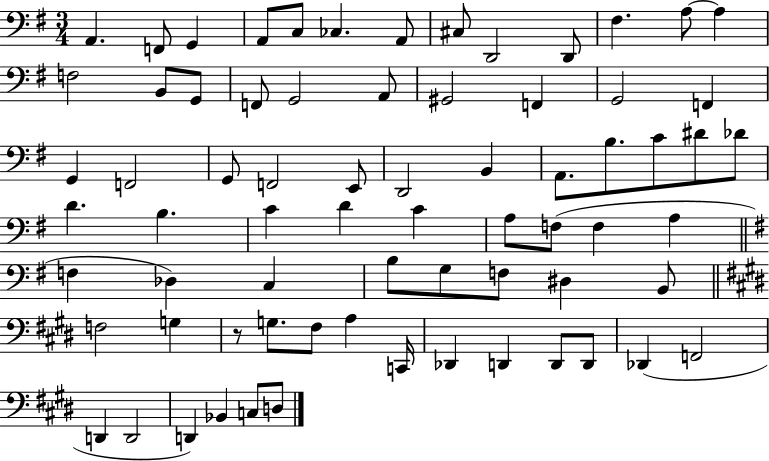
A2/q. F2/e G2/q A2/e C3/e Cb3/q. A2/e C#3/e D2/h D2/e F#3/q. A3/e A3/q F3/h B2/e G2/e F2/e G2/h A2/e G#2/h F2/q G2/h F2/q G2/q F2/h G2/e F2/h E2/e D2/h B2/q A2/e. B3/e. C4/e D#4/e Db4/e D4/q. B3/q. C4/q D4/q C4/q A3/e F3/e F3/q A3/q F3/q Db3/q C3/q B3/e G3/e F3/e D#3/q B2/e F3/h G3/q R/e G3/e. F#3/e A3/q C2/s Db2/q D2/q D2/e D2/e Db2/q F2/h D2/q D2/h D2/q Bb2/q C3/e D3/e